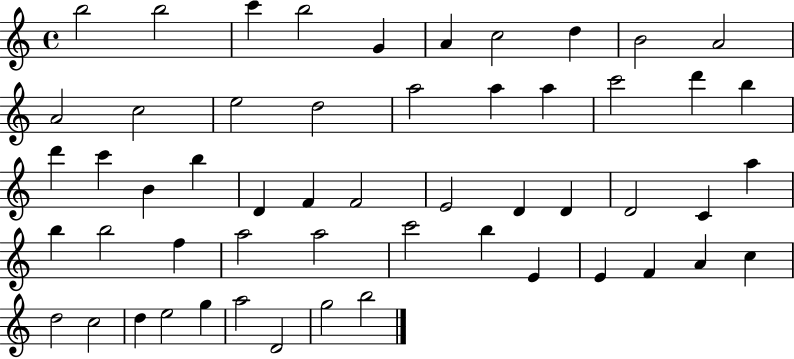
B5/h B5/h C6/q B5/h G4/q A4/q C5/h D5/q B4/h A4/h A4/h C5/h E5/h D5/h A5/h A5/q A5/q C6/h D6/q B5/q D6/q C6/q B4/q B5/q D4/q F4/q F4/h E4/h D4/q D4/q D4/h C4/q A5/q B5/q B5/h F5/q A5/h A5/h C6/h B5/q E4/q E4/q F4/q A4/q C5/q D5/h C5/h D5/q E5/h G5/q A5/h D4/h G5/h B5/h